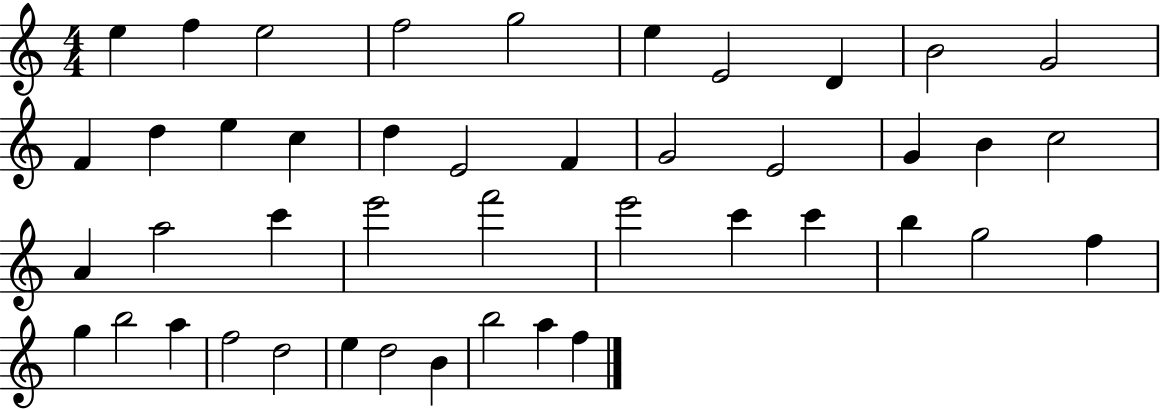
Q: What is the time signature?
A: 4/4